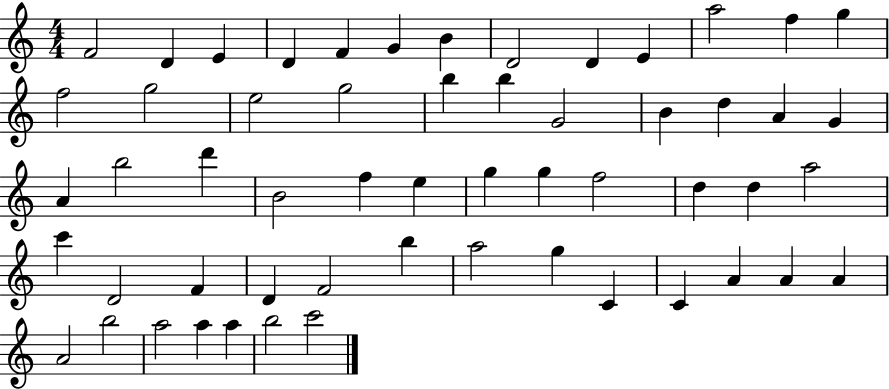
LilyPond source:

{
  \clef treble
  \numericTimeSignature
  \time 4/4
  \key c \major
  f'2 d'4 e'4 | d'4 f'4 g'4 b'4 | d'2 d'4 e'4 | a''2 f''4 g''4 | \break f''2 g''2 | e''2 g''2 | b''4 b''4 g'2 | b'4 d''4 a'4 g'4 | \break a'4 b''2 d'''4 | b'2 f''4 e''4 | g''4 g''4 f''2 | d''4 d''4 a''2 | \break c'''4 d'2 f'4 | d'4 f'2 b''4 | a''2 g''4 c'4 | c'4 a'4 a'4 a'4 | \break a'2 b''2 | a''2 a''4 a''4 | b''2 c'''2 | \bar "|."
}